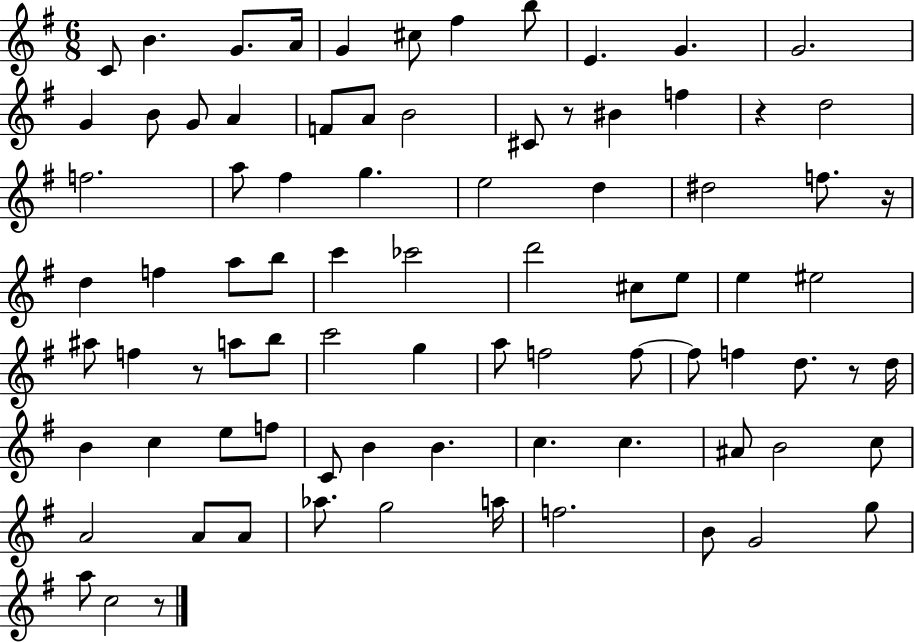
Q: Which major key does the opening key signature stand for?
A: G major